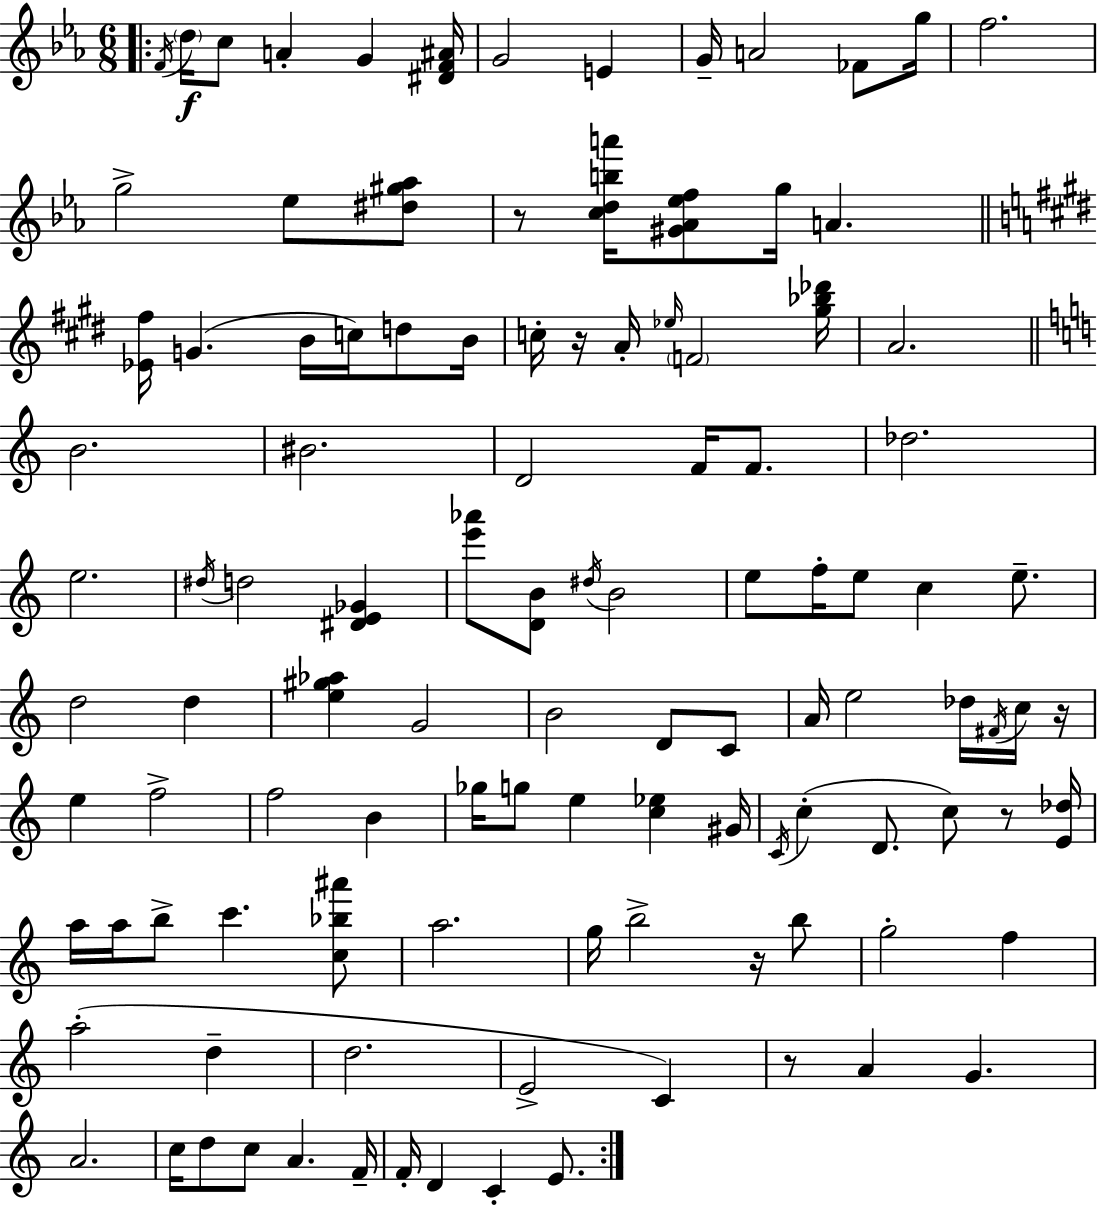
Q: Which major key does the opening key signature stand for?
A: Eb major